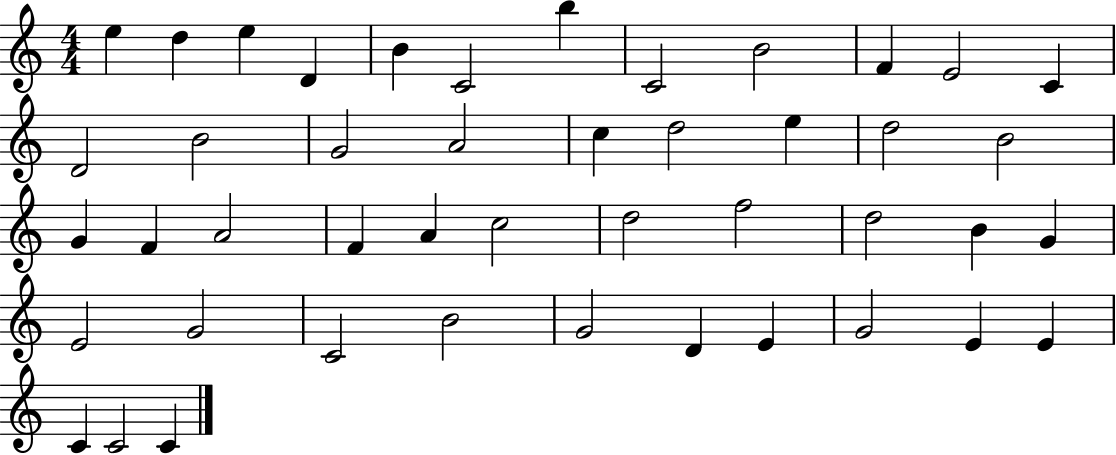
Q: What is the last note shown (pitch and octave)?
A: C4